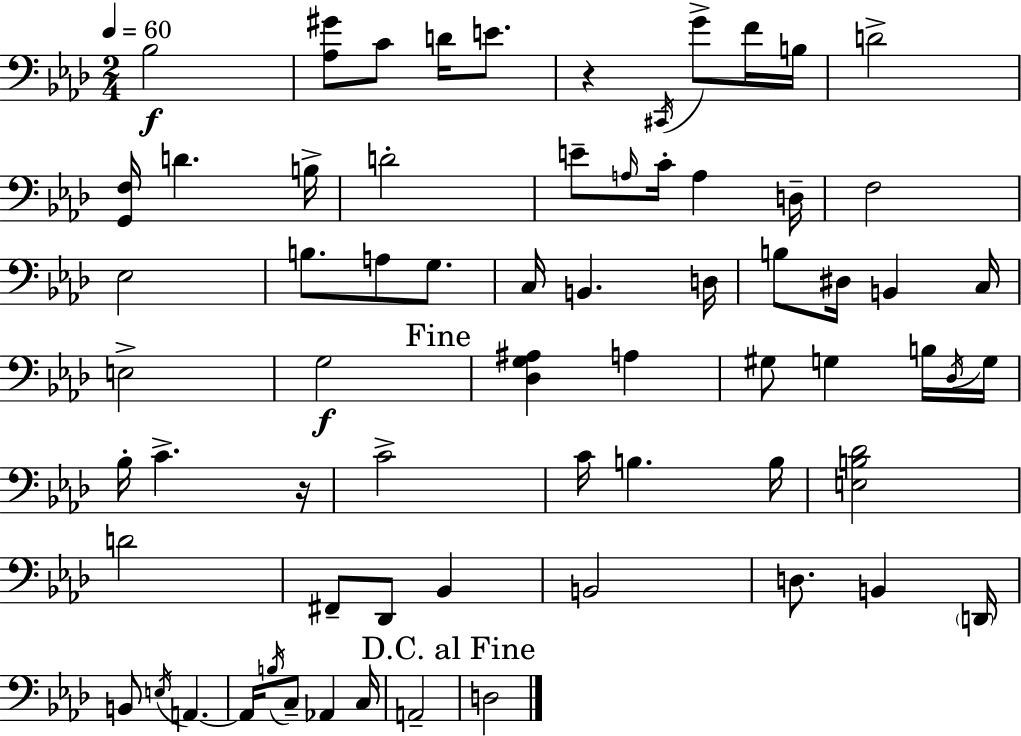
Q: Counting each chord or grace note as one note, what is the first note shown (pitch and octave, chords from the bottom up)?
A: Bb3